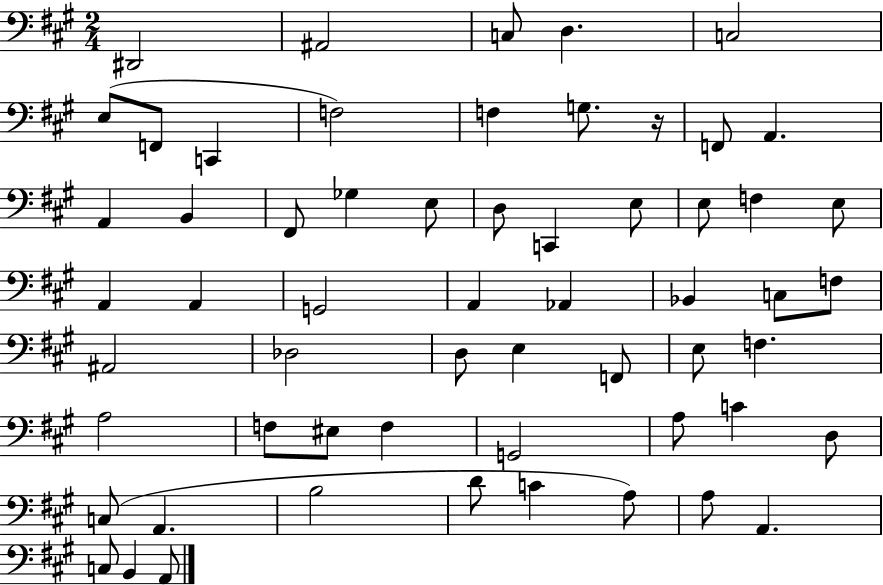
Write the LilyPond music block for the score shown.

{
  \clef bass
  \numericTimeSignature
  \time 2/4
  \key a \major
  dis,2 | ais,2 | c8 d4. | c2 | \break e8( f,8 c,4 | f2) | f4 g8. r16 | f,8 a,4. | \break a,4 b,4 | fis,8 ges4 e8 | d8 c,4 e8 | e8 f4 e8 | \break a,4 a,4 | g,2 | a,4 aes,4 | bes,4 c8 f8 | \break ais,2 | des2 | d8 e4 f,8 | e8 f4. | \break a2 | f8 eis8 f4 | g,2 | a8 c'4 d8 | \break c8( a,4. | b2 | d'8 c'4 a8) | a8 a,4. | \break c8 b,4 a,8 | \bar "|."
}